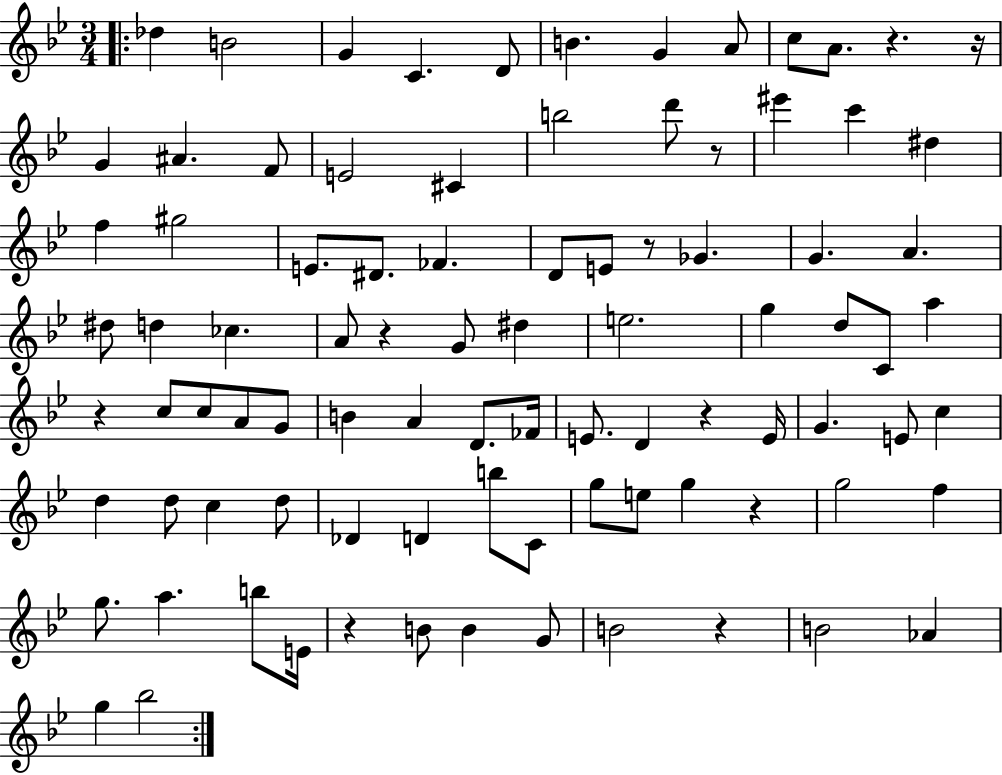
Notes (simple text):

Db5/q B4/h G4/q C4/q. D4/e B4/q. G4/q A4/e C5/e A4/e. R/q. R/s G4/q A#4/q. F4/e E4/h C#4/q B5/h D6/e R/e E#6/q C6/q D#5/q F5/q G#5/h E4/e. D#4/e. Fb4/q. D4/e E4/e R/e Gb4/q. G4/q. A4/q. D#5/e D5/q Cb5/q. A4/e R/q G4/e D#5/q E5/h. G5/q D5/e C4/e A5/q R/q C5/e C5/e A4/e G4/e B4/q A4/q D4/e. Fb4/s E4/e. D4/q R/q E4/s G4/q. E4/e C5/q D5/q D5/e C5/q D5/e Db4/q D4/q B5/e C4/e G5/e E5/e G5/q R/q G5/h F5/q G5/e. A5/q. B5/e E4/s R/q B4/e B4/q G4/e B4/h R/q B4/h Ab4/q G5/q Bb5/h